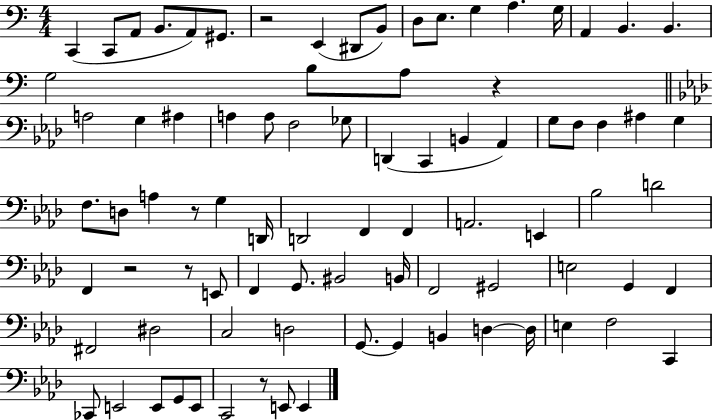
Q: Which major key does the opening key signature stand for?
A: C major